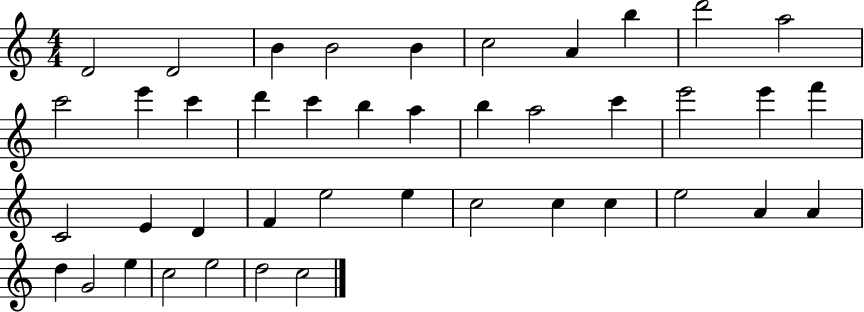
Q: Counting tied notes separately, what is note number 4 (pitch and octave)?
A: B4